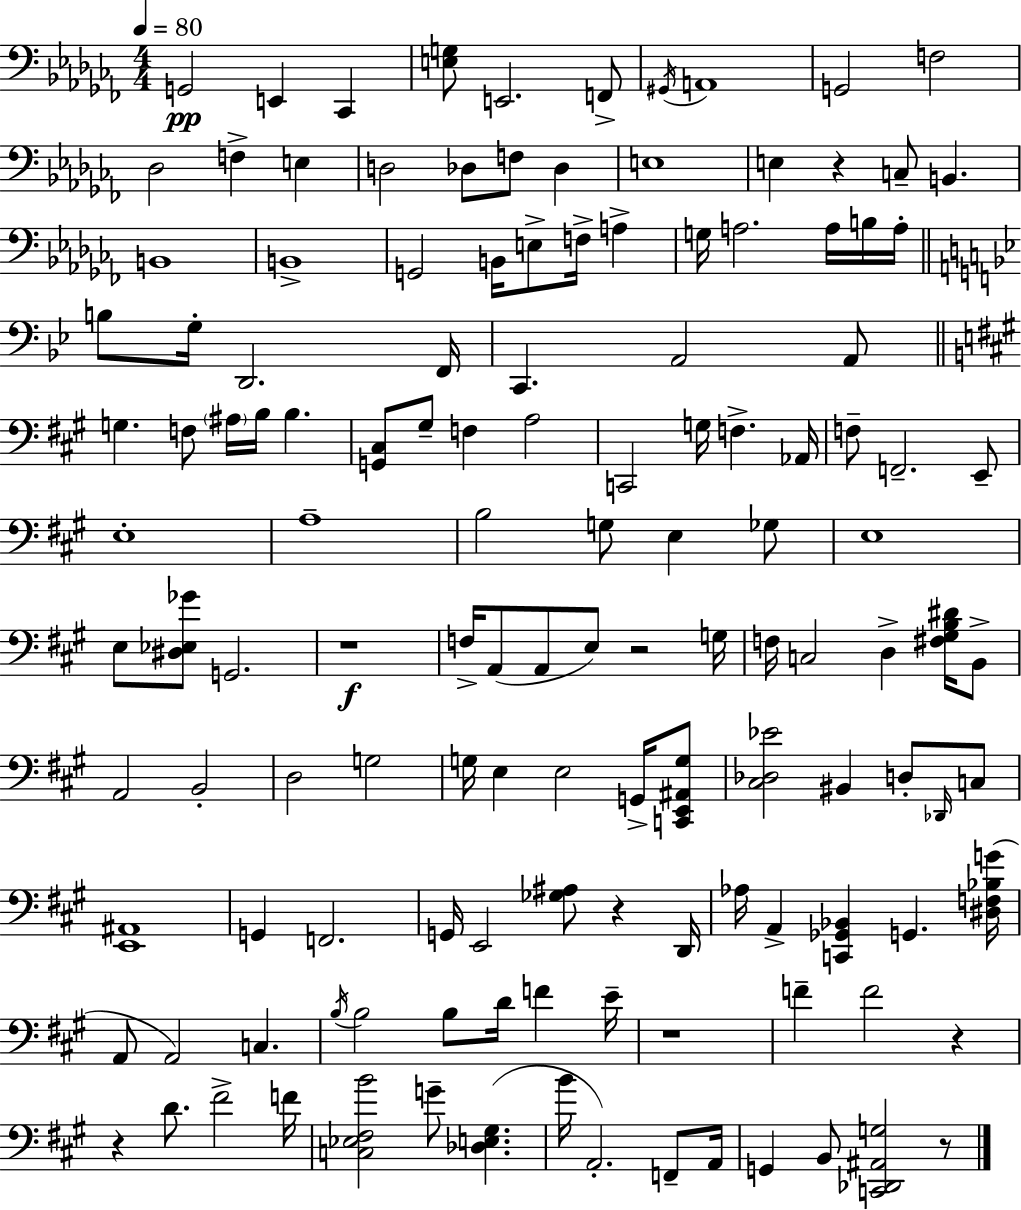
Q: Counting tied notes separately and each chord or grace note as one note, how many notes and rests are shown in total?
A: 134